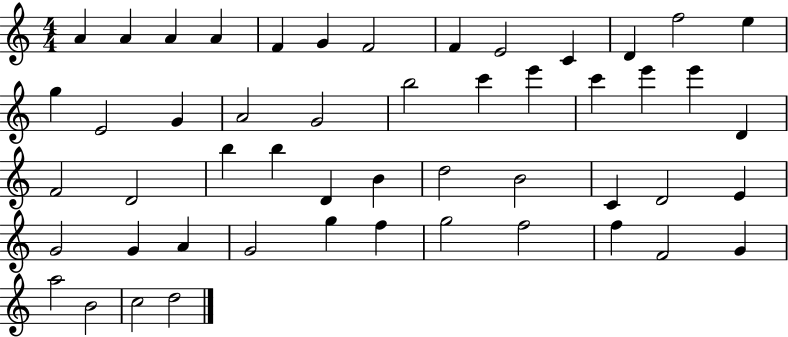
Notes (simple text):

A4/q A4/q A4/q A4/q F4/q G4/q F4/h F4/q E4/h C4/q D4/q F5/h E5/q G5/q E4/h G4/q A4/h G4/h B5/h C6/q E6/q C6/q E6/q E6/q D4/q F4/h D4/h B5/q B5/q D4/q B4/q D5/h B4/h C4/q D4/h E4/q G4/h G4/q A4/q G4/h G5/q F5/q G5/h F5/h F5/q F4/h G4/q A5/h B4/h C5/h D5/h